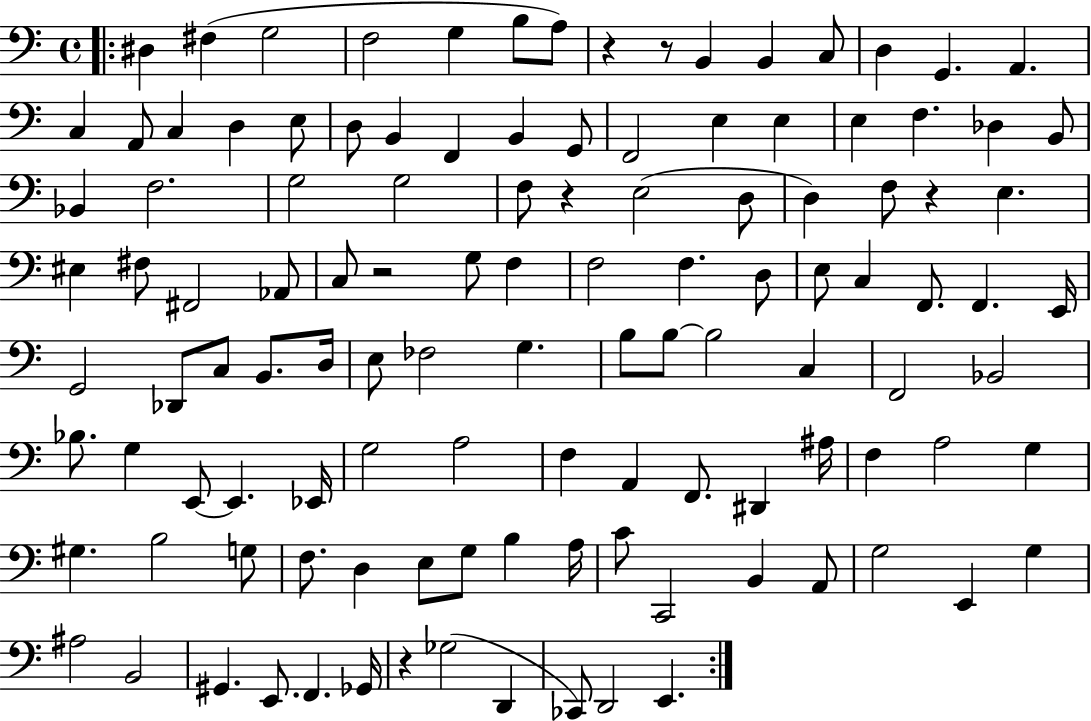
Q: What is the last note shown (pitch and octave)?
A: E2